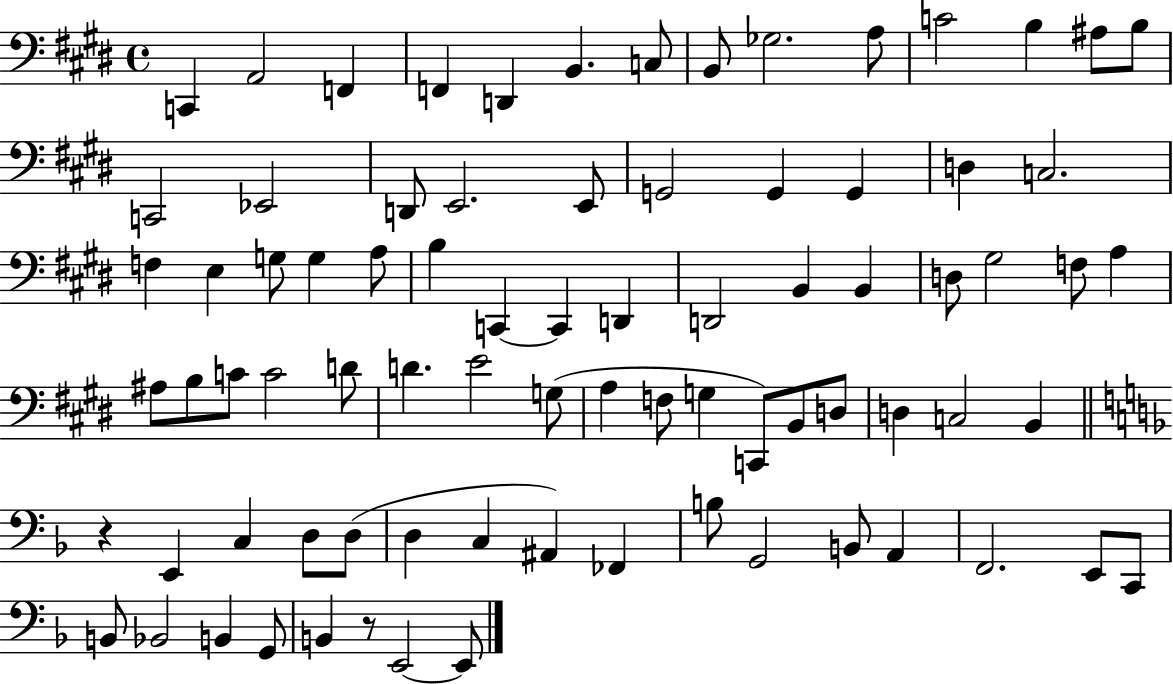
C2/q A2/h F2/q F2/q D2/q B2/q. C3/e B2/e Gb3/h. A3/e C4/h B3/q A#3/e B3/e C2/h Eb2/h D2/e E2/h. E2/e G2/h G2/q G2/q D3/q C3/h. F3/q E3/q G3/e G3/q A3/e B3/q C2/q C2/q D2/q D2/h B2/q B2/q D3/e G#3/h F3/e A3/q A#3/e B3/e C4/e C4/h D4/e D4/q. E4/h G3/e A3/q F3/e G3/q C2/e B2/e D3/e D3/q C3/h B2/q R/q E2/q C3/q D3/e D3/e D3/q C3/q A#2/q Fb2/q B3/e G2/h B2/e A2/q F2/h. E2/e C2/e B2/e Bb2/h B2/q G2/e B2/q R/e E2/h E2/e